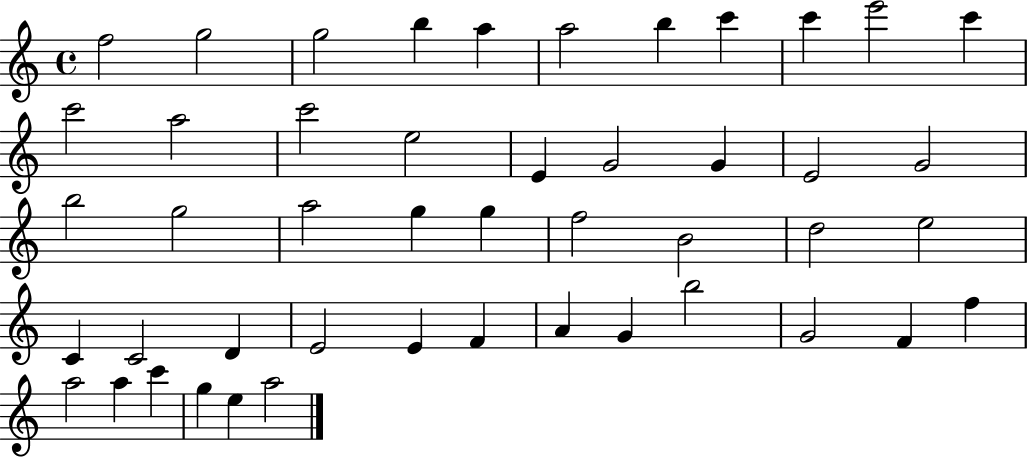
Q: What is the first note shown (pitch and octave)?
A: F5